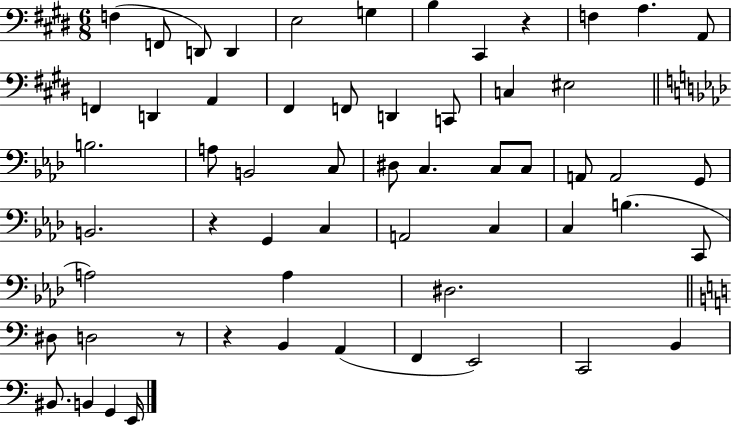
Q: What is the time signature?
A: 6/8